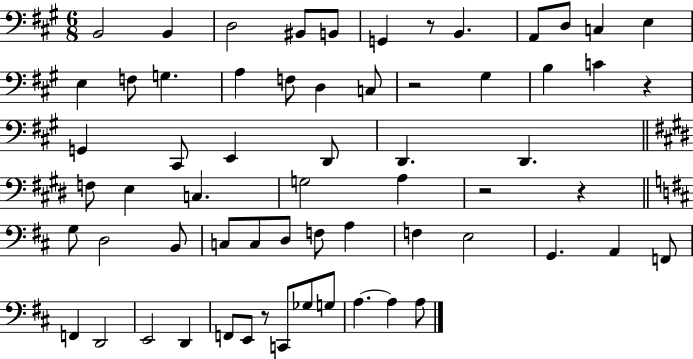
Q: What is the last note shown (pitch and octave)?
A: A3